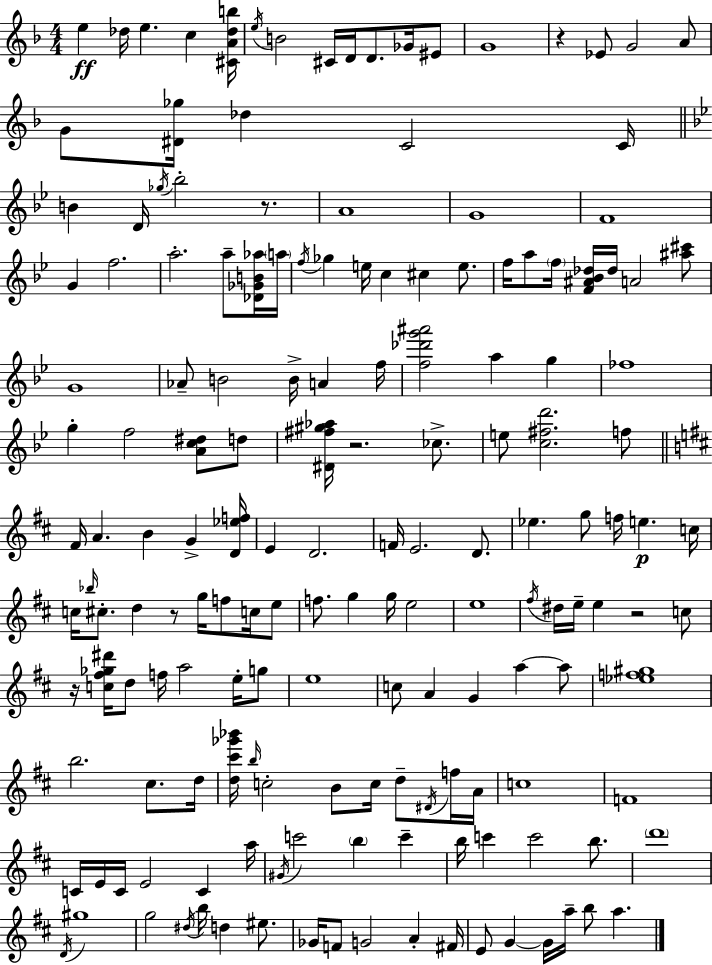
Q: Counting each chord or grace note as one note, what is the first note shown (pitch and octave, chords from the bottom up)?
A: E5